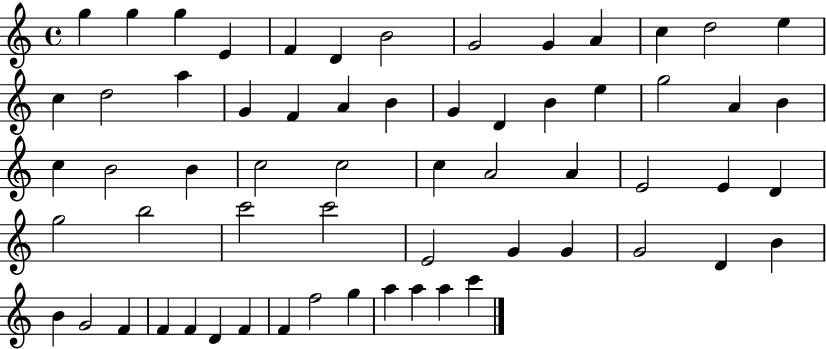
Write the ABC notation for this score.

X:1
T:
M:C
L:1/8
K:C
g2 g2 g2 E2 | F2 D2 B4 | G4 G2 A2 | c2 d4 e2 |
c2 d4 a2 | G2 F2 A2 B2 | G2 D2 B2 e2 | g4 A2 B2 |
c2 B4 B2 | c4 c4 | c2 A4 A2 | E4 E2 D2 |
g4 b4 | c'4 c'4 | E4 G2 G2 | G4 D2 B2 |
B2 G4 F2 | F2 F2 D2 F2 | F2 f4 g2 | a2 a2 a2 c'2 |]